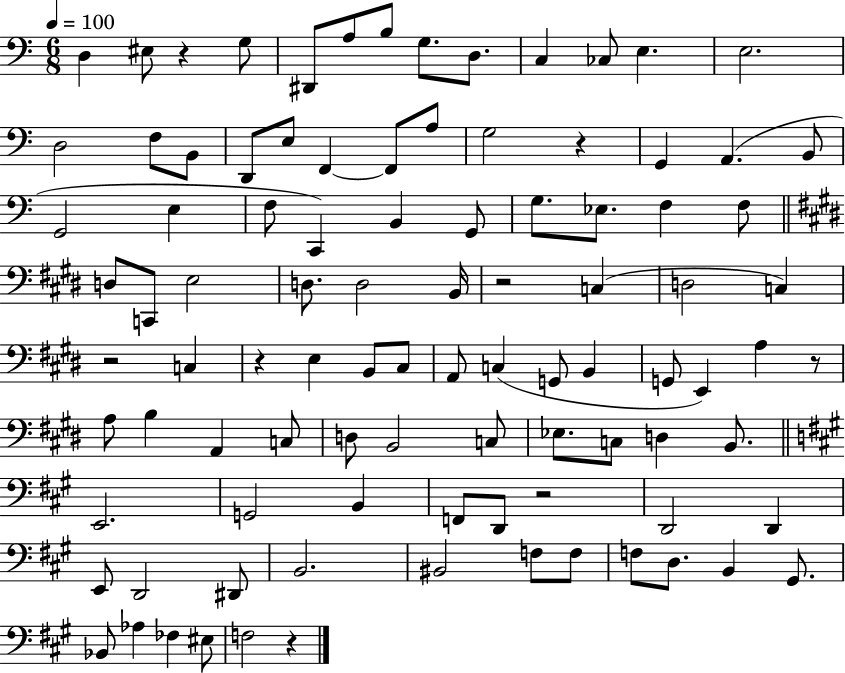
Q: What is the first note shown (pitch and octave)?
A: D3